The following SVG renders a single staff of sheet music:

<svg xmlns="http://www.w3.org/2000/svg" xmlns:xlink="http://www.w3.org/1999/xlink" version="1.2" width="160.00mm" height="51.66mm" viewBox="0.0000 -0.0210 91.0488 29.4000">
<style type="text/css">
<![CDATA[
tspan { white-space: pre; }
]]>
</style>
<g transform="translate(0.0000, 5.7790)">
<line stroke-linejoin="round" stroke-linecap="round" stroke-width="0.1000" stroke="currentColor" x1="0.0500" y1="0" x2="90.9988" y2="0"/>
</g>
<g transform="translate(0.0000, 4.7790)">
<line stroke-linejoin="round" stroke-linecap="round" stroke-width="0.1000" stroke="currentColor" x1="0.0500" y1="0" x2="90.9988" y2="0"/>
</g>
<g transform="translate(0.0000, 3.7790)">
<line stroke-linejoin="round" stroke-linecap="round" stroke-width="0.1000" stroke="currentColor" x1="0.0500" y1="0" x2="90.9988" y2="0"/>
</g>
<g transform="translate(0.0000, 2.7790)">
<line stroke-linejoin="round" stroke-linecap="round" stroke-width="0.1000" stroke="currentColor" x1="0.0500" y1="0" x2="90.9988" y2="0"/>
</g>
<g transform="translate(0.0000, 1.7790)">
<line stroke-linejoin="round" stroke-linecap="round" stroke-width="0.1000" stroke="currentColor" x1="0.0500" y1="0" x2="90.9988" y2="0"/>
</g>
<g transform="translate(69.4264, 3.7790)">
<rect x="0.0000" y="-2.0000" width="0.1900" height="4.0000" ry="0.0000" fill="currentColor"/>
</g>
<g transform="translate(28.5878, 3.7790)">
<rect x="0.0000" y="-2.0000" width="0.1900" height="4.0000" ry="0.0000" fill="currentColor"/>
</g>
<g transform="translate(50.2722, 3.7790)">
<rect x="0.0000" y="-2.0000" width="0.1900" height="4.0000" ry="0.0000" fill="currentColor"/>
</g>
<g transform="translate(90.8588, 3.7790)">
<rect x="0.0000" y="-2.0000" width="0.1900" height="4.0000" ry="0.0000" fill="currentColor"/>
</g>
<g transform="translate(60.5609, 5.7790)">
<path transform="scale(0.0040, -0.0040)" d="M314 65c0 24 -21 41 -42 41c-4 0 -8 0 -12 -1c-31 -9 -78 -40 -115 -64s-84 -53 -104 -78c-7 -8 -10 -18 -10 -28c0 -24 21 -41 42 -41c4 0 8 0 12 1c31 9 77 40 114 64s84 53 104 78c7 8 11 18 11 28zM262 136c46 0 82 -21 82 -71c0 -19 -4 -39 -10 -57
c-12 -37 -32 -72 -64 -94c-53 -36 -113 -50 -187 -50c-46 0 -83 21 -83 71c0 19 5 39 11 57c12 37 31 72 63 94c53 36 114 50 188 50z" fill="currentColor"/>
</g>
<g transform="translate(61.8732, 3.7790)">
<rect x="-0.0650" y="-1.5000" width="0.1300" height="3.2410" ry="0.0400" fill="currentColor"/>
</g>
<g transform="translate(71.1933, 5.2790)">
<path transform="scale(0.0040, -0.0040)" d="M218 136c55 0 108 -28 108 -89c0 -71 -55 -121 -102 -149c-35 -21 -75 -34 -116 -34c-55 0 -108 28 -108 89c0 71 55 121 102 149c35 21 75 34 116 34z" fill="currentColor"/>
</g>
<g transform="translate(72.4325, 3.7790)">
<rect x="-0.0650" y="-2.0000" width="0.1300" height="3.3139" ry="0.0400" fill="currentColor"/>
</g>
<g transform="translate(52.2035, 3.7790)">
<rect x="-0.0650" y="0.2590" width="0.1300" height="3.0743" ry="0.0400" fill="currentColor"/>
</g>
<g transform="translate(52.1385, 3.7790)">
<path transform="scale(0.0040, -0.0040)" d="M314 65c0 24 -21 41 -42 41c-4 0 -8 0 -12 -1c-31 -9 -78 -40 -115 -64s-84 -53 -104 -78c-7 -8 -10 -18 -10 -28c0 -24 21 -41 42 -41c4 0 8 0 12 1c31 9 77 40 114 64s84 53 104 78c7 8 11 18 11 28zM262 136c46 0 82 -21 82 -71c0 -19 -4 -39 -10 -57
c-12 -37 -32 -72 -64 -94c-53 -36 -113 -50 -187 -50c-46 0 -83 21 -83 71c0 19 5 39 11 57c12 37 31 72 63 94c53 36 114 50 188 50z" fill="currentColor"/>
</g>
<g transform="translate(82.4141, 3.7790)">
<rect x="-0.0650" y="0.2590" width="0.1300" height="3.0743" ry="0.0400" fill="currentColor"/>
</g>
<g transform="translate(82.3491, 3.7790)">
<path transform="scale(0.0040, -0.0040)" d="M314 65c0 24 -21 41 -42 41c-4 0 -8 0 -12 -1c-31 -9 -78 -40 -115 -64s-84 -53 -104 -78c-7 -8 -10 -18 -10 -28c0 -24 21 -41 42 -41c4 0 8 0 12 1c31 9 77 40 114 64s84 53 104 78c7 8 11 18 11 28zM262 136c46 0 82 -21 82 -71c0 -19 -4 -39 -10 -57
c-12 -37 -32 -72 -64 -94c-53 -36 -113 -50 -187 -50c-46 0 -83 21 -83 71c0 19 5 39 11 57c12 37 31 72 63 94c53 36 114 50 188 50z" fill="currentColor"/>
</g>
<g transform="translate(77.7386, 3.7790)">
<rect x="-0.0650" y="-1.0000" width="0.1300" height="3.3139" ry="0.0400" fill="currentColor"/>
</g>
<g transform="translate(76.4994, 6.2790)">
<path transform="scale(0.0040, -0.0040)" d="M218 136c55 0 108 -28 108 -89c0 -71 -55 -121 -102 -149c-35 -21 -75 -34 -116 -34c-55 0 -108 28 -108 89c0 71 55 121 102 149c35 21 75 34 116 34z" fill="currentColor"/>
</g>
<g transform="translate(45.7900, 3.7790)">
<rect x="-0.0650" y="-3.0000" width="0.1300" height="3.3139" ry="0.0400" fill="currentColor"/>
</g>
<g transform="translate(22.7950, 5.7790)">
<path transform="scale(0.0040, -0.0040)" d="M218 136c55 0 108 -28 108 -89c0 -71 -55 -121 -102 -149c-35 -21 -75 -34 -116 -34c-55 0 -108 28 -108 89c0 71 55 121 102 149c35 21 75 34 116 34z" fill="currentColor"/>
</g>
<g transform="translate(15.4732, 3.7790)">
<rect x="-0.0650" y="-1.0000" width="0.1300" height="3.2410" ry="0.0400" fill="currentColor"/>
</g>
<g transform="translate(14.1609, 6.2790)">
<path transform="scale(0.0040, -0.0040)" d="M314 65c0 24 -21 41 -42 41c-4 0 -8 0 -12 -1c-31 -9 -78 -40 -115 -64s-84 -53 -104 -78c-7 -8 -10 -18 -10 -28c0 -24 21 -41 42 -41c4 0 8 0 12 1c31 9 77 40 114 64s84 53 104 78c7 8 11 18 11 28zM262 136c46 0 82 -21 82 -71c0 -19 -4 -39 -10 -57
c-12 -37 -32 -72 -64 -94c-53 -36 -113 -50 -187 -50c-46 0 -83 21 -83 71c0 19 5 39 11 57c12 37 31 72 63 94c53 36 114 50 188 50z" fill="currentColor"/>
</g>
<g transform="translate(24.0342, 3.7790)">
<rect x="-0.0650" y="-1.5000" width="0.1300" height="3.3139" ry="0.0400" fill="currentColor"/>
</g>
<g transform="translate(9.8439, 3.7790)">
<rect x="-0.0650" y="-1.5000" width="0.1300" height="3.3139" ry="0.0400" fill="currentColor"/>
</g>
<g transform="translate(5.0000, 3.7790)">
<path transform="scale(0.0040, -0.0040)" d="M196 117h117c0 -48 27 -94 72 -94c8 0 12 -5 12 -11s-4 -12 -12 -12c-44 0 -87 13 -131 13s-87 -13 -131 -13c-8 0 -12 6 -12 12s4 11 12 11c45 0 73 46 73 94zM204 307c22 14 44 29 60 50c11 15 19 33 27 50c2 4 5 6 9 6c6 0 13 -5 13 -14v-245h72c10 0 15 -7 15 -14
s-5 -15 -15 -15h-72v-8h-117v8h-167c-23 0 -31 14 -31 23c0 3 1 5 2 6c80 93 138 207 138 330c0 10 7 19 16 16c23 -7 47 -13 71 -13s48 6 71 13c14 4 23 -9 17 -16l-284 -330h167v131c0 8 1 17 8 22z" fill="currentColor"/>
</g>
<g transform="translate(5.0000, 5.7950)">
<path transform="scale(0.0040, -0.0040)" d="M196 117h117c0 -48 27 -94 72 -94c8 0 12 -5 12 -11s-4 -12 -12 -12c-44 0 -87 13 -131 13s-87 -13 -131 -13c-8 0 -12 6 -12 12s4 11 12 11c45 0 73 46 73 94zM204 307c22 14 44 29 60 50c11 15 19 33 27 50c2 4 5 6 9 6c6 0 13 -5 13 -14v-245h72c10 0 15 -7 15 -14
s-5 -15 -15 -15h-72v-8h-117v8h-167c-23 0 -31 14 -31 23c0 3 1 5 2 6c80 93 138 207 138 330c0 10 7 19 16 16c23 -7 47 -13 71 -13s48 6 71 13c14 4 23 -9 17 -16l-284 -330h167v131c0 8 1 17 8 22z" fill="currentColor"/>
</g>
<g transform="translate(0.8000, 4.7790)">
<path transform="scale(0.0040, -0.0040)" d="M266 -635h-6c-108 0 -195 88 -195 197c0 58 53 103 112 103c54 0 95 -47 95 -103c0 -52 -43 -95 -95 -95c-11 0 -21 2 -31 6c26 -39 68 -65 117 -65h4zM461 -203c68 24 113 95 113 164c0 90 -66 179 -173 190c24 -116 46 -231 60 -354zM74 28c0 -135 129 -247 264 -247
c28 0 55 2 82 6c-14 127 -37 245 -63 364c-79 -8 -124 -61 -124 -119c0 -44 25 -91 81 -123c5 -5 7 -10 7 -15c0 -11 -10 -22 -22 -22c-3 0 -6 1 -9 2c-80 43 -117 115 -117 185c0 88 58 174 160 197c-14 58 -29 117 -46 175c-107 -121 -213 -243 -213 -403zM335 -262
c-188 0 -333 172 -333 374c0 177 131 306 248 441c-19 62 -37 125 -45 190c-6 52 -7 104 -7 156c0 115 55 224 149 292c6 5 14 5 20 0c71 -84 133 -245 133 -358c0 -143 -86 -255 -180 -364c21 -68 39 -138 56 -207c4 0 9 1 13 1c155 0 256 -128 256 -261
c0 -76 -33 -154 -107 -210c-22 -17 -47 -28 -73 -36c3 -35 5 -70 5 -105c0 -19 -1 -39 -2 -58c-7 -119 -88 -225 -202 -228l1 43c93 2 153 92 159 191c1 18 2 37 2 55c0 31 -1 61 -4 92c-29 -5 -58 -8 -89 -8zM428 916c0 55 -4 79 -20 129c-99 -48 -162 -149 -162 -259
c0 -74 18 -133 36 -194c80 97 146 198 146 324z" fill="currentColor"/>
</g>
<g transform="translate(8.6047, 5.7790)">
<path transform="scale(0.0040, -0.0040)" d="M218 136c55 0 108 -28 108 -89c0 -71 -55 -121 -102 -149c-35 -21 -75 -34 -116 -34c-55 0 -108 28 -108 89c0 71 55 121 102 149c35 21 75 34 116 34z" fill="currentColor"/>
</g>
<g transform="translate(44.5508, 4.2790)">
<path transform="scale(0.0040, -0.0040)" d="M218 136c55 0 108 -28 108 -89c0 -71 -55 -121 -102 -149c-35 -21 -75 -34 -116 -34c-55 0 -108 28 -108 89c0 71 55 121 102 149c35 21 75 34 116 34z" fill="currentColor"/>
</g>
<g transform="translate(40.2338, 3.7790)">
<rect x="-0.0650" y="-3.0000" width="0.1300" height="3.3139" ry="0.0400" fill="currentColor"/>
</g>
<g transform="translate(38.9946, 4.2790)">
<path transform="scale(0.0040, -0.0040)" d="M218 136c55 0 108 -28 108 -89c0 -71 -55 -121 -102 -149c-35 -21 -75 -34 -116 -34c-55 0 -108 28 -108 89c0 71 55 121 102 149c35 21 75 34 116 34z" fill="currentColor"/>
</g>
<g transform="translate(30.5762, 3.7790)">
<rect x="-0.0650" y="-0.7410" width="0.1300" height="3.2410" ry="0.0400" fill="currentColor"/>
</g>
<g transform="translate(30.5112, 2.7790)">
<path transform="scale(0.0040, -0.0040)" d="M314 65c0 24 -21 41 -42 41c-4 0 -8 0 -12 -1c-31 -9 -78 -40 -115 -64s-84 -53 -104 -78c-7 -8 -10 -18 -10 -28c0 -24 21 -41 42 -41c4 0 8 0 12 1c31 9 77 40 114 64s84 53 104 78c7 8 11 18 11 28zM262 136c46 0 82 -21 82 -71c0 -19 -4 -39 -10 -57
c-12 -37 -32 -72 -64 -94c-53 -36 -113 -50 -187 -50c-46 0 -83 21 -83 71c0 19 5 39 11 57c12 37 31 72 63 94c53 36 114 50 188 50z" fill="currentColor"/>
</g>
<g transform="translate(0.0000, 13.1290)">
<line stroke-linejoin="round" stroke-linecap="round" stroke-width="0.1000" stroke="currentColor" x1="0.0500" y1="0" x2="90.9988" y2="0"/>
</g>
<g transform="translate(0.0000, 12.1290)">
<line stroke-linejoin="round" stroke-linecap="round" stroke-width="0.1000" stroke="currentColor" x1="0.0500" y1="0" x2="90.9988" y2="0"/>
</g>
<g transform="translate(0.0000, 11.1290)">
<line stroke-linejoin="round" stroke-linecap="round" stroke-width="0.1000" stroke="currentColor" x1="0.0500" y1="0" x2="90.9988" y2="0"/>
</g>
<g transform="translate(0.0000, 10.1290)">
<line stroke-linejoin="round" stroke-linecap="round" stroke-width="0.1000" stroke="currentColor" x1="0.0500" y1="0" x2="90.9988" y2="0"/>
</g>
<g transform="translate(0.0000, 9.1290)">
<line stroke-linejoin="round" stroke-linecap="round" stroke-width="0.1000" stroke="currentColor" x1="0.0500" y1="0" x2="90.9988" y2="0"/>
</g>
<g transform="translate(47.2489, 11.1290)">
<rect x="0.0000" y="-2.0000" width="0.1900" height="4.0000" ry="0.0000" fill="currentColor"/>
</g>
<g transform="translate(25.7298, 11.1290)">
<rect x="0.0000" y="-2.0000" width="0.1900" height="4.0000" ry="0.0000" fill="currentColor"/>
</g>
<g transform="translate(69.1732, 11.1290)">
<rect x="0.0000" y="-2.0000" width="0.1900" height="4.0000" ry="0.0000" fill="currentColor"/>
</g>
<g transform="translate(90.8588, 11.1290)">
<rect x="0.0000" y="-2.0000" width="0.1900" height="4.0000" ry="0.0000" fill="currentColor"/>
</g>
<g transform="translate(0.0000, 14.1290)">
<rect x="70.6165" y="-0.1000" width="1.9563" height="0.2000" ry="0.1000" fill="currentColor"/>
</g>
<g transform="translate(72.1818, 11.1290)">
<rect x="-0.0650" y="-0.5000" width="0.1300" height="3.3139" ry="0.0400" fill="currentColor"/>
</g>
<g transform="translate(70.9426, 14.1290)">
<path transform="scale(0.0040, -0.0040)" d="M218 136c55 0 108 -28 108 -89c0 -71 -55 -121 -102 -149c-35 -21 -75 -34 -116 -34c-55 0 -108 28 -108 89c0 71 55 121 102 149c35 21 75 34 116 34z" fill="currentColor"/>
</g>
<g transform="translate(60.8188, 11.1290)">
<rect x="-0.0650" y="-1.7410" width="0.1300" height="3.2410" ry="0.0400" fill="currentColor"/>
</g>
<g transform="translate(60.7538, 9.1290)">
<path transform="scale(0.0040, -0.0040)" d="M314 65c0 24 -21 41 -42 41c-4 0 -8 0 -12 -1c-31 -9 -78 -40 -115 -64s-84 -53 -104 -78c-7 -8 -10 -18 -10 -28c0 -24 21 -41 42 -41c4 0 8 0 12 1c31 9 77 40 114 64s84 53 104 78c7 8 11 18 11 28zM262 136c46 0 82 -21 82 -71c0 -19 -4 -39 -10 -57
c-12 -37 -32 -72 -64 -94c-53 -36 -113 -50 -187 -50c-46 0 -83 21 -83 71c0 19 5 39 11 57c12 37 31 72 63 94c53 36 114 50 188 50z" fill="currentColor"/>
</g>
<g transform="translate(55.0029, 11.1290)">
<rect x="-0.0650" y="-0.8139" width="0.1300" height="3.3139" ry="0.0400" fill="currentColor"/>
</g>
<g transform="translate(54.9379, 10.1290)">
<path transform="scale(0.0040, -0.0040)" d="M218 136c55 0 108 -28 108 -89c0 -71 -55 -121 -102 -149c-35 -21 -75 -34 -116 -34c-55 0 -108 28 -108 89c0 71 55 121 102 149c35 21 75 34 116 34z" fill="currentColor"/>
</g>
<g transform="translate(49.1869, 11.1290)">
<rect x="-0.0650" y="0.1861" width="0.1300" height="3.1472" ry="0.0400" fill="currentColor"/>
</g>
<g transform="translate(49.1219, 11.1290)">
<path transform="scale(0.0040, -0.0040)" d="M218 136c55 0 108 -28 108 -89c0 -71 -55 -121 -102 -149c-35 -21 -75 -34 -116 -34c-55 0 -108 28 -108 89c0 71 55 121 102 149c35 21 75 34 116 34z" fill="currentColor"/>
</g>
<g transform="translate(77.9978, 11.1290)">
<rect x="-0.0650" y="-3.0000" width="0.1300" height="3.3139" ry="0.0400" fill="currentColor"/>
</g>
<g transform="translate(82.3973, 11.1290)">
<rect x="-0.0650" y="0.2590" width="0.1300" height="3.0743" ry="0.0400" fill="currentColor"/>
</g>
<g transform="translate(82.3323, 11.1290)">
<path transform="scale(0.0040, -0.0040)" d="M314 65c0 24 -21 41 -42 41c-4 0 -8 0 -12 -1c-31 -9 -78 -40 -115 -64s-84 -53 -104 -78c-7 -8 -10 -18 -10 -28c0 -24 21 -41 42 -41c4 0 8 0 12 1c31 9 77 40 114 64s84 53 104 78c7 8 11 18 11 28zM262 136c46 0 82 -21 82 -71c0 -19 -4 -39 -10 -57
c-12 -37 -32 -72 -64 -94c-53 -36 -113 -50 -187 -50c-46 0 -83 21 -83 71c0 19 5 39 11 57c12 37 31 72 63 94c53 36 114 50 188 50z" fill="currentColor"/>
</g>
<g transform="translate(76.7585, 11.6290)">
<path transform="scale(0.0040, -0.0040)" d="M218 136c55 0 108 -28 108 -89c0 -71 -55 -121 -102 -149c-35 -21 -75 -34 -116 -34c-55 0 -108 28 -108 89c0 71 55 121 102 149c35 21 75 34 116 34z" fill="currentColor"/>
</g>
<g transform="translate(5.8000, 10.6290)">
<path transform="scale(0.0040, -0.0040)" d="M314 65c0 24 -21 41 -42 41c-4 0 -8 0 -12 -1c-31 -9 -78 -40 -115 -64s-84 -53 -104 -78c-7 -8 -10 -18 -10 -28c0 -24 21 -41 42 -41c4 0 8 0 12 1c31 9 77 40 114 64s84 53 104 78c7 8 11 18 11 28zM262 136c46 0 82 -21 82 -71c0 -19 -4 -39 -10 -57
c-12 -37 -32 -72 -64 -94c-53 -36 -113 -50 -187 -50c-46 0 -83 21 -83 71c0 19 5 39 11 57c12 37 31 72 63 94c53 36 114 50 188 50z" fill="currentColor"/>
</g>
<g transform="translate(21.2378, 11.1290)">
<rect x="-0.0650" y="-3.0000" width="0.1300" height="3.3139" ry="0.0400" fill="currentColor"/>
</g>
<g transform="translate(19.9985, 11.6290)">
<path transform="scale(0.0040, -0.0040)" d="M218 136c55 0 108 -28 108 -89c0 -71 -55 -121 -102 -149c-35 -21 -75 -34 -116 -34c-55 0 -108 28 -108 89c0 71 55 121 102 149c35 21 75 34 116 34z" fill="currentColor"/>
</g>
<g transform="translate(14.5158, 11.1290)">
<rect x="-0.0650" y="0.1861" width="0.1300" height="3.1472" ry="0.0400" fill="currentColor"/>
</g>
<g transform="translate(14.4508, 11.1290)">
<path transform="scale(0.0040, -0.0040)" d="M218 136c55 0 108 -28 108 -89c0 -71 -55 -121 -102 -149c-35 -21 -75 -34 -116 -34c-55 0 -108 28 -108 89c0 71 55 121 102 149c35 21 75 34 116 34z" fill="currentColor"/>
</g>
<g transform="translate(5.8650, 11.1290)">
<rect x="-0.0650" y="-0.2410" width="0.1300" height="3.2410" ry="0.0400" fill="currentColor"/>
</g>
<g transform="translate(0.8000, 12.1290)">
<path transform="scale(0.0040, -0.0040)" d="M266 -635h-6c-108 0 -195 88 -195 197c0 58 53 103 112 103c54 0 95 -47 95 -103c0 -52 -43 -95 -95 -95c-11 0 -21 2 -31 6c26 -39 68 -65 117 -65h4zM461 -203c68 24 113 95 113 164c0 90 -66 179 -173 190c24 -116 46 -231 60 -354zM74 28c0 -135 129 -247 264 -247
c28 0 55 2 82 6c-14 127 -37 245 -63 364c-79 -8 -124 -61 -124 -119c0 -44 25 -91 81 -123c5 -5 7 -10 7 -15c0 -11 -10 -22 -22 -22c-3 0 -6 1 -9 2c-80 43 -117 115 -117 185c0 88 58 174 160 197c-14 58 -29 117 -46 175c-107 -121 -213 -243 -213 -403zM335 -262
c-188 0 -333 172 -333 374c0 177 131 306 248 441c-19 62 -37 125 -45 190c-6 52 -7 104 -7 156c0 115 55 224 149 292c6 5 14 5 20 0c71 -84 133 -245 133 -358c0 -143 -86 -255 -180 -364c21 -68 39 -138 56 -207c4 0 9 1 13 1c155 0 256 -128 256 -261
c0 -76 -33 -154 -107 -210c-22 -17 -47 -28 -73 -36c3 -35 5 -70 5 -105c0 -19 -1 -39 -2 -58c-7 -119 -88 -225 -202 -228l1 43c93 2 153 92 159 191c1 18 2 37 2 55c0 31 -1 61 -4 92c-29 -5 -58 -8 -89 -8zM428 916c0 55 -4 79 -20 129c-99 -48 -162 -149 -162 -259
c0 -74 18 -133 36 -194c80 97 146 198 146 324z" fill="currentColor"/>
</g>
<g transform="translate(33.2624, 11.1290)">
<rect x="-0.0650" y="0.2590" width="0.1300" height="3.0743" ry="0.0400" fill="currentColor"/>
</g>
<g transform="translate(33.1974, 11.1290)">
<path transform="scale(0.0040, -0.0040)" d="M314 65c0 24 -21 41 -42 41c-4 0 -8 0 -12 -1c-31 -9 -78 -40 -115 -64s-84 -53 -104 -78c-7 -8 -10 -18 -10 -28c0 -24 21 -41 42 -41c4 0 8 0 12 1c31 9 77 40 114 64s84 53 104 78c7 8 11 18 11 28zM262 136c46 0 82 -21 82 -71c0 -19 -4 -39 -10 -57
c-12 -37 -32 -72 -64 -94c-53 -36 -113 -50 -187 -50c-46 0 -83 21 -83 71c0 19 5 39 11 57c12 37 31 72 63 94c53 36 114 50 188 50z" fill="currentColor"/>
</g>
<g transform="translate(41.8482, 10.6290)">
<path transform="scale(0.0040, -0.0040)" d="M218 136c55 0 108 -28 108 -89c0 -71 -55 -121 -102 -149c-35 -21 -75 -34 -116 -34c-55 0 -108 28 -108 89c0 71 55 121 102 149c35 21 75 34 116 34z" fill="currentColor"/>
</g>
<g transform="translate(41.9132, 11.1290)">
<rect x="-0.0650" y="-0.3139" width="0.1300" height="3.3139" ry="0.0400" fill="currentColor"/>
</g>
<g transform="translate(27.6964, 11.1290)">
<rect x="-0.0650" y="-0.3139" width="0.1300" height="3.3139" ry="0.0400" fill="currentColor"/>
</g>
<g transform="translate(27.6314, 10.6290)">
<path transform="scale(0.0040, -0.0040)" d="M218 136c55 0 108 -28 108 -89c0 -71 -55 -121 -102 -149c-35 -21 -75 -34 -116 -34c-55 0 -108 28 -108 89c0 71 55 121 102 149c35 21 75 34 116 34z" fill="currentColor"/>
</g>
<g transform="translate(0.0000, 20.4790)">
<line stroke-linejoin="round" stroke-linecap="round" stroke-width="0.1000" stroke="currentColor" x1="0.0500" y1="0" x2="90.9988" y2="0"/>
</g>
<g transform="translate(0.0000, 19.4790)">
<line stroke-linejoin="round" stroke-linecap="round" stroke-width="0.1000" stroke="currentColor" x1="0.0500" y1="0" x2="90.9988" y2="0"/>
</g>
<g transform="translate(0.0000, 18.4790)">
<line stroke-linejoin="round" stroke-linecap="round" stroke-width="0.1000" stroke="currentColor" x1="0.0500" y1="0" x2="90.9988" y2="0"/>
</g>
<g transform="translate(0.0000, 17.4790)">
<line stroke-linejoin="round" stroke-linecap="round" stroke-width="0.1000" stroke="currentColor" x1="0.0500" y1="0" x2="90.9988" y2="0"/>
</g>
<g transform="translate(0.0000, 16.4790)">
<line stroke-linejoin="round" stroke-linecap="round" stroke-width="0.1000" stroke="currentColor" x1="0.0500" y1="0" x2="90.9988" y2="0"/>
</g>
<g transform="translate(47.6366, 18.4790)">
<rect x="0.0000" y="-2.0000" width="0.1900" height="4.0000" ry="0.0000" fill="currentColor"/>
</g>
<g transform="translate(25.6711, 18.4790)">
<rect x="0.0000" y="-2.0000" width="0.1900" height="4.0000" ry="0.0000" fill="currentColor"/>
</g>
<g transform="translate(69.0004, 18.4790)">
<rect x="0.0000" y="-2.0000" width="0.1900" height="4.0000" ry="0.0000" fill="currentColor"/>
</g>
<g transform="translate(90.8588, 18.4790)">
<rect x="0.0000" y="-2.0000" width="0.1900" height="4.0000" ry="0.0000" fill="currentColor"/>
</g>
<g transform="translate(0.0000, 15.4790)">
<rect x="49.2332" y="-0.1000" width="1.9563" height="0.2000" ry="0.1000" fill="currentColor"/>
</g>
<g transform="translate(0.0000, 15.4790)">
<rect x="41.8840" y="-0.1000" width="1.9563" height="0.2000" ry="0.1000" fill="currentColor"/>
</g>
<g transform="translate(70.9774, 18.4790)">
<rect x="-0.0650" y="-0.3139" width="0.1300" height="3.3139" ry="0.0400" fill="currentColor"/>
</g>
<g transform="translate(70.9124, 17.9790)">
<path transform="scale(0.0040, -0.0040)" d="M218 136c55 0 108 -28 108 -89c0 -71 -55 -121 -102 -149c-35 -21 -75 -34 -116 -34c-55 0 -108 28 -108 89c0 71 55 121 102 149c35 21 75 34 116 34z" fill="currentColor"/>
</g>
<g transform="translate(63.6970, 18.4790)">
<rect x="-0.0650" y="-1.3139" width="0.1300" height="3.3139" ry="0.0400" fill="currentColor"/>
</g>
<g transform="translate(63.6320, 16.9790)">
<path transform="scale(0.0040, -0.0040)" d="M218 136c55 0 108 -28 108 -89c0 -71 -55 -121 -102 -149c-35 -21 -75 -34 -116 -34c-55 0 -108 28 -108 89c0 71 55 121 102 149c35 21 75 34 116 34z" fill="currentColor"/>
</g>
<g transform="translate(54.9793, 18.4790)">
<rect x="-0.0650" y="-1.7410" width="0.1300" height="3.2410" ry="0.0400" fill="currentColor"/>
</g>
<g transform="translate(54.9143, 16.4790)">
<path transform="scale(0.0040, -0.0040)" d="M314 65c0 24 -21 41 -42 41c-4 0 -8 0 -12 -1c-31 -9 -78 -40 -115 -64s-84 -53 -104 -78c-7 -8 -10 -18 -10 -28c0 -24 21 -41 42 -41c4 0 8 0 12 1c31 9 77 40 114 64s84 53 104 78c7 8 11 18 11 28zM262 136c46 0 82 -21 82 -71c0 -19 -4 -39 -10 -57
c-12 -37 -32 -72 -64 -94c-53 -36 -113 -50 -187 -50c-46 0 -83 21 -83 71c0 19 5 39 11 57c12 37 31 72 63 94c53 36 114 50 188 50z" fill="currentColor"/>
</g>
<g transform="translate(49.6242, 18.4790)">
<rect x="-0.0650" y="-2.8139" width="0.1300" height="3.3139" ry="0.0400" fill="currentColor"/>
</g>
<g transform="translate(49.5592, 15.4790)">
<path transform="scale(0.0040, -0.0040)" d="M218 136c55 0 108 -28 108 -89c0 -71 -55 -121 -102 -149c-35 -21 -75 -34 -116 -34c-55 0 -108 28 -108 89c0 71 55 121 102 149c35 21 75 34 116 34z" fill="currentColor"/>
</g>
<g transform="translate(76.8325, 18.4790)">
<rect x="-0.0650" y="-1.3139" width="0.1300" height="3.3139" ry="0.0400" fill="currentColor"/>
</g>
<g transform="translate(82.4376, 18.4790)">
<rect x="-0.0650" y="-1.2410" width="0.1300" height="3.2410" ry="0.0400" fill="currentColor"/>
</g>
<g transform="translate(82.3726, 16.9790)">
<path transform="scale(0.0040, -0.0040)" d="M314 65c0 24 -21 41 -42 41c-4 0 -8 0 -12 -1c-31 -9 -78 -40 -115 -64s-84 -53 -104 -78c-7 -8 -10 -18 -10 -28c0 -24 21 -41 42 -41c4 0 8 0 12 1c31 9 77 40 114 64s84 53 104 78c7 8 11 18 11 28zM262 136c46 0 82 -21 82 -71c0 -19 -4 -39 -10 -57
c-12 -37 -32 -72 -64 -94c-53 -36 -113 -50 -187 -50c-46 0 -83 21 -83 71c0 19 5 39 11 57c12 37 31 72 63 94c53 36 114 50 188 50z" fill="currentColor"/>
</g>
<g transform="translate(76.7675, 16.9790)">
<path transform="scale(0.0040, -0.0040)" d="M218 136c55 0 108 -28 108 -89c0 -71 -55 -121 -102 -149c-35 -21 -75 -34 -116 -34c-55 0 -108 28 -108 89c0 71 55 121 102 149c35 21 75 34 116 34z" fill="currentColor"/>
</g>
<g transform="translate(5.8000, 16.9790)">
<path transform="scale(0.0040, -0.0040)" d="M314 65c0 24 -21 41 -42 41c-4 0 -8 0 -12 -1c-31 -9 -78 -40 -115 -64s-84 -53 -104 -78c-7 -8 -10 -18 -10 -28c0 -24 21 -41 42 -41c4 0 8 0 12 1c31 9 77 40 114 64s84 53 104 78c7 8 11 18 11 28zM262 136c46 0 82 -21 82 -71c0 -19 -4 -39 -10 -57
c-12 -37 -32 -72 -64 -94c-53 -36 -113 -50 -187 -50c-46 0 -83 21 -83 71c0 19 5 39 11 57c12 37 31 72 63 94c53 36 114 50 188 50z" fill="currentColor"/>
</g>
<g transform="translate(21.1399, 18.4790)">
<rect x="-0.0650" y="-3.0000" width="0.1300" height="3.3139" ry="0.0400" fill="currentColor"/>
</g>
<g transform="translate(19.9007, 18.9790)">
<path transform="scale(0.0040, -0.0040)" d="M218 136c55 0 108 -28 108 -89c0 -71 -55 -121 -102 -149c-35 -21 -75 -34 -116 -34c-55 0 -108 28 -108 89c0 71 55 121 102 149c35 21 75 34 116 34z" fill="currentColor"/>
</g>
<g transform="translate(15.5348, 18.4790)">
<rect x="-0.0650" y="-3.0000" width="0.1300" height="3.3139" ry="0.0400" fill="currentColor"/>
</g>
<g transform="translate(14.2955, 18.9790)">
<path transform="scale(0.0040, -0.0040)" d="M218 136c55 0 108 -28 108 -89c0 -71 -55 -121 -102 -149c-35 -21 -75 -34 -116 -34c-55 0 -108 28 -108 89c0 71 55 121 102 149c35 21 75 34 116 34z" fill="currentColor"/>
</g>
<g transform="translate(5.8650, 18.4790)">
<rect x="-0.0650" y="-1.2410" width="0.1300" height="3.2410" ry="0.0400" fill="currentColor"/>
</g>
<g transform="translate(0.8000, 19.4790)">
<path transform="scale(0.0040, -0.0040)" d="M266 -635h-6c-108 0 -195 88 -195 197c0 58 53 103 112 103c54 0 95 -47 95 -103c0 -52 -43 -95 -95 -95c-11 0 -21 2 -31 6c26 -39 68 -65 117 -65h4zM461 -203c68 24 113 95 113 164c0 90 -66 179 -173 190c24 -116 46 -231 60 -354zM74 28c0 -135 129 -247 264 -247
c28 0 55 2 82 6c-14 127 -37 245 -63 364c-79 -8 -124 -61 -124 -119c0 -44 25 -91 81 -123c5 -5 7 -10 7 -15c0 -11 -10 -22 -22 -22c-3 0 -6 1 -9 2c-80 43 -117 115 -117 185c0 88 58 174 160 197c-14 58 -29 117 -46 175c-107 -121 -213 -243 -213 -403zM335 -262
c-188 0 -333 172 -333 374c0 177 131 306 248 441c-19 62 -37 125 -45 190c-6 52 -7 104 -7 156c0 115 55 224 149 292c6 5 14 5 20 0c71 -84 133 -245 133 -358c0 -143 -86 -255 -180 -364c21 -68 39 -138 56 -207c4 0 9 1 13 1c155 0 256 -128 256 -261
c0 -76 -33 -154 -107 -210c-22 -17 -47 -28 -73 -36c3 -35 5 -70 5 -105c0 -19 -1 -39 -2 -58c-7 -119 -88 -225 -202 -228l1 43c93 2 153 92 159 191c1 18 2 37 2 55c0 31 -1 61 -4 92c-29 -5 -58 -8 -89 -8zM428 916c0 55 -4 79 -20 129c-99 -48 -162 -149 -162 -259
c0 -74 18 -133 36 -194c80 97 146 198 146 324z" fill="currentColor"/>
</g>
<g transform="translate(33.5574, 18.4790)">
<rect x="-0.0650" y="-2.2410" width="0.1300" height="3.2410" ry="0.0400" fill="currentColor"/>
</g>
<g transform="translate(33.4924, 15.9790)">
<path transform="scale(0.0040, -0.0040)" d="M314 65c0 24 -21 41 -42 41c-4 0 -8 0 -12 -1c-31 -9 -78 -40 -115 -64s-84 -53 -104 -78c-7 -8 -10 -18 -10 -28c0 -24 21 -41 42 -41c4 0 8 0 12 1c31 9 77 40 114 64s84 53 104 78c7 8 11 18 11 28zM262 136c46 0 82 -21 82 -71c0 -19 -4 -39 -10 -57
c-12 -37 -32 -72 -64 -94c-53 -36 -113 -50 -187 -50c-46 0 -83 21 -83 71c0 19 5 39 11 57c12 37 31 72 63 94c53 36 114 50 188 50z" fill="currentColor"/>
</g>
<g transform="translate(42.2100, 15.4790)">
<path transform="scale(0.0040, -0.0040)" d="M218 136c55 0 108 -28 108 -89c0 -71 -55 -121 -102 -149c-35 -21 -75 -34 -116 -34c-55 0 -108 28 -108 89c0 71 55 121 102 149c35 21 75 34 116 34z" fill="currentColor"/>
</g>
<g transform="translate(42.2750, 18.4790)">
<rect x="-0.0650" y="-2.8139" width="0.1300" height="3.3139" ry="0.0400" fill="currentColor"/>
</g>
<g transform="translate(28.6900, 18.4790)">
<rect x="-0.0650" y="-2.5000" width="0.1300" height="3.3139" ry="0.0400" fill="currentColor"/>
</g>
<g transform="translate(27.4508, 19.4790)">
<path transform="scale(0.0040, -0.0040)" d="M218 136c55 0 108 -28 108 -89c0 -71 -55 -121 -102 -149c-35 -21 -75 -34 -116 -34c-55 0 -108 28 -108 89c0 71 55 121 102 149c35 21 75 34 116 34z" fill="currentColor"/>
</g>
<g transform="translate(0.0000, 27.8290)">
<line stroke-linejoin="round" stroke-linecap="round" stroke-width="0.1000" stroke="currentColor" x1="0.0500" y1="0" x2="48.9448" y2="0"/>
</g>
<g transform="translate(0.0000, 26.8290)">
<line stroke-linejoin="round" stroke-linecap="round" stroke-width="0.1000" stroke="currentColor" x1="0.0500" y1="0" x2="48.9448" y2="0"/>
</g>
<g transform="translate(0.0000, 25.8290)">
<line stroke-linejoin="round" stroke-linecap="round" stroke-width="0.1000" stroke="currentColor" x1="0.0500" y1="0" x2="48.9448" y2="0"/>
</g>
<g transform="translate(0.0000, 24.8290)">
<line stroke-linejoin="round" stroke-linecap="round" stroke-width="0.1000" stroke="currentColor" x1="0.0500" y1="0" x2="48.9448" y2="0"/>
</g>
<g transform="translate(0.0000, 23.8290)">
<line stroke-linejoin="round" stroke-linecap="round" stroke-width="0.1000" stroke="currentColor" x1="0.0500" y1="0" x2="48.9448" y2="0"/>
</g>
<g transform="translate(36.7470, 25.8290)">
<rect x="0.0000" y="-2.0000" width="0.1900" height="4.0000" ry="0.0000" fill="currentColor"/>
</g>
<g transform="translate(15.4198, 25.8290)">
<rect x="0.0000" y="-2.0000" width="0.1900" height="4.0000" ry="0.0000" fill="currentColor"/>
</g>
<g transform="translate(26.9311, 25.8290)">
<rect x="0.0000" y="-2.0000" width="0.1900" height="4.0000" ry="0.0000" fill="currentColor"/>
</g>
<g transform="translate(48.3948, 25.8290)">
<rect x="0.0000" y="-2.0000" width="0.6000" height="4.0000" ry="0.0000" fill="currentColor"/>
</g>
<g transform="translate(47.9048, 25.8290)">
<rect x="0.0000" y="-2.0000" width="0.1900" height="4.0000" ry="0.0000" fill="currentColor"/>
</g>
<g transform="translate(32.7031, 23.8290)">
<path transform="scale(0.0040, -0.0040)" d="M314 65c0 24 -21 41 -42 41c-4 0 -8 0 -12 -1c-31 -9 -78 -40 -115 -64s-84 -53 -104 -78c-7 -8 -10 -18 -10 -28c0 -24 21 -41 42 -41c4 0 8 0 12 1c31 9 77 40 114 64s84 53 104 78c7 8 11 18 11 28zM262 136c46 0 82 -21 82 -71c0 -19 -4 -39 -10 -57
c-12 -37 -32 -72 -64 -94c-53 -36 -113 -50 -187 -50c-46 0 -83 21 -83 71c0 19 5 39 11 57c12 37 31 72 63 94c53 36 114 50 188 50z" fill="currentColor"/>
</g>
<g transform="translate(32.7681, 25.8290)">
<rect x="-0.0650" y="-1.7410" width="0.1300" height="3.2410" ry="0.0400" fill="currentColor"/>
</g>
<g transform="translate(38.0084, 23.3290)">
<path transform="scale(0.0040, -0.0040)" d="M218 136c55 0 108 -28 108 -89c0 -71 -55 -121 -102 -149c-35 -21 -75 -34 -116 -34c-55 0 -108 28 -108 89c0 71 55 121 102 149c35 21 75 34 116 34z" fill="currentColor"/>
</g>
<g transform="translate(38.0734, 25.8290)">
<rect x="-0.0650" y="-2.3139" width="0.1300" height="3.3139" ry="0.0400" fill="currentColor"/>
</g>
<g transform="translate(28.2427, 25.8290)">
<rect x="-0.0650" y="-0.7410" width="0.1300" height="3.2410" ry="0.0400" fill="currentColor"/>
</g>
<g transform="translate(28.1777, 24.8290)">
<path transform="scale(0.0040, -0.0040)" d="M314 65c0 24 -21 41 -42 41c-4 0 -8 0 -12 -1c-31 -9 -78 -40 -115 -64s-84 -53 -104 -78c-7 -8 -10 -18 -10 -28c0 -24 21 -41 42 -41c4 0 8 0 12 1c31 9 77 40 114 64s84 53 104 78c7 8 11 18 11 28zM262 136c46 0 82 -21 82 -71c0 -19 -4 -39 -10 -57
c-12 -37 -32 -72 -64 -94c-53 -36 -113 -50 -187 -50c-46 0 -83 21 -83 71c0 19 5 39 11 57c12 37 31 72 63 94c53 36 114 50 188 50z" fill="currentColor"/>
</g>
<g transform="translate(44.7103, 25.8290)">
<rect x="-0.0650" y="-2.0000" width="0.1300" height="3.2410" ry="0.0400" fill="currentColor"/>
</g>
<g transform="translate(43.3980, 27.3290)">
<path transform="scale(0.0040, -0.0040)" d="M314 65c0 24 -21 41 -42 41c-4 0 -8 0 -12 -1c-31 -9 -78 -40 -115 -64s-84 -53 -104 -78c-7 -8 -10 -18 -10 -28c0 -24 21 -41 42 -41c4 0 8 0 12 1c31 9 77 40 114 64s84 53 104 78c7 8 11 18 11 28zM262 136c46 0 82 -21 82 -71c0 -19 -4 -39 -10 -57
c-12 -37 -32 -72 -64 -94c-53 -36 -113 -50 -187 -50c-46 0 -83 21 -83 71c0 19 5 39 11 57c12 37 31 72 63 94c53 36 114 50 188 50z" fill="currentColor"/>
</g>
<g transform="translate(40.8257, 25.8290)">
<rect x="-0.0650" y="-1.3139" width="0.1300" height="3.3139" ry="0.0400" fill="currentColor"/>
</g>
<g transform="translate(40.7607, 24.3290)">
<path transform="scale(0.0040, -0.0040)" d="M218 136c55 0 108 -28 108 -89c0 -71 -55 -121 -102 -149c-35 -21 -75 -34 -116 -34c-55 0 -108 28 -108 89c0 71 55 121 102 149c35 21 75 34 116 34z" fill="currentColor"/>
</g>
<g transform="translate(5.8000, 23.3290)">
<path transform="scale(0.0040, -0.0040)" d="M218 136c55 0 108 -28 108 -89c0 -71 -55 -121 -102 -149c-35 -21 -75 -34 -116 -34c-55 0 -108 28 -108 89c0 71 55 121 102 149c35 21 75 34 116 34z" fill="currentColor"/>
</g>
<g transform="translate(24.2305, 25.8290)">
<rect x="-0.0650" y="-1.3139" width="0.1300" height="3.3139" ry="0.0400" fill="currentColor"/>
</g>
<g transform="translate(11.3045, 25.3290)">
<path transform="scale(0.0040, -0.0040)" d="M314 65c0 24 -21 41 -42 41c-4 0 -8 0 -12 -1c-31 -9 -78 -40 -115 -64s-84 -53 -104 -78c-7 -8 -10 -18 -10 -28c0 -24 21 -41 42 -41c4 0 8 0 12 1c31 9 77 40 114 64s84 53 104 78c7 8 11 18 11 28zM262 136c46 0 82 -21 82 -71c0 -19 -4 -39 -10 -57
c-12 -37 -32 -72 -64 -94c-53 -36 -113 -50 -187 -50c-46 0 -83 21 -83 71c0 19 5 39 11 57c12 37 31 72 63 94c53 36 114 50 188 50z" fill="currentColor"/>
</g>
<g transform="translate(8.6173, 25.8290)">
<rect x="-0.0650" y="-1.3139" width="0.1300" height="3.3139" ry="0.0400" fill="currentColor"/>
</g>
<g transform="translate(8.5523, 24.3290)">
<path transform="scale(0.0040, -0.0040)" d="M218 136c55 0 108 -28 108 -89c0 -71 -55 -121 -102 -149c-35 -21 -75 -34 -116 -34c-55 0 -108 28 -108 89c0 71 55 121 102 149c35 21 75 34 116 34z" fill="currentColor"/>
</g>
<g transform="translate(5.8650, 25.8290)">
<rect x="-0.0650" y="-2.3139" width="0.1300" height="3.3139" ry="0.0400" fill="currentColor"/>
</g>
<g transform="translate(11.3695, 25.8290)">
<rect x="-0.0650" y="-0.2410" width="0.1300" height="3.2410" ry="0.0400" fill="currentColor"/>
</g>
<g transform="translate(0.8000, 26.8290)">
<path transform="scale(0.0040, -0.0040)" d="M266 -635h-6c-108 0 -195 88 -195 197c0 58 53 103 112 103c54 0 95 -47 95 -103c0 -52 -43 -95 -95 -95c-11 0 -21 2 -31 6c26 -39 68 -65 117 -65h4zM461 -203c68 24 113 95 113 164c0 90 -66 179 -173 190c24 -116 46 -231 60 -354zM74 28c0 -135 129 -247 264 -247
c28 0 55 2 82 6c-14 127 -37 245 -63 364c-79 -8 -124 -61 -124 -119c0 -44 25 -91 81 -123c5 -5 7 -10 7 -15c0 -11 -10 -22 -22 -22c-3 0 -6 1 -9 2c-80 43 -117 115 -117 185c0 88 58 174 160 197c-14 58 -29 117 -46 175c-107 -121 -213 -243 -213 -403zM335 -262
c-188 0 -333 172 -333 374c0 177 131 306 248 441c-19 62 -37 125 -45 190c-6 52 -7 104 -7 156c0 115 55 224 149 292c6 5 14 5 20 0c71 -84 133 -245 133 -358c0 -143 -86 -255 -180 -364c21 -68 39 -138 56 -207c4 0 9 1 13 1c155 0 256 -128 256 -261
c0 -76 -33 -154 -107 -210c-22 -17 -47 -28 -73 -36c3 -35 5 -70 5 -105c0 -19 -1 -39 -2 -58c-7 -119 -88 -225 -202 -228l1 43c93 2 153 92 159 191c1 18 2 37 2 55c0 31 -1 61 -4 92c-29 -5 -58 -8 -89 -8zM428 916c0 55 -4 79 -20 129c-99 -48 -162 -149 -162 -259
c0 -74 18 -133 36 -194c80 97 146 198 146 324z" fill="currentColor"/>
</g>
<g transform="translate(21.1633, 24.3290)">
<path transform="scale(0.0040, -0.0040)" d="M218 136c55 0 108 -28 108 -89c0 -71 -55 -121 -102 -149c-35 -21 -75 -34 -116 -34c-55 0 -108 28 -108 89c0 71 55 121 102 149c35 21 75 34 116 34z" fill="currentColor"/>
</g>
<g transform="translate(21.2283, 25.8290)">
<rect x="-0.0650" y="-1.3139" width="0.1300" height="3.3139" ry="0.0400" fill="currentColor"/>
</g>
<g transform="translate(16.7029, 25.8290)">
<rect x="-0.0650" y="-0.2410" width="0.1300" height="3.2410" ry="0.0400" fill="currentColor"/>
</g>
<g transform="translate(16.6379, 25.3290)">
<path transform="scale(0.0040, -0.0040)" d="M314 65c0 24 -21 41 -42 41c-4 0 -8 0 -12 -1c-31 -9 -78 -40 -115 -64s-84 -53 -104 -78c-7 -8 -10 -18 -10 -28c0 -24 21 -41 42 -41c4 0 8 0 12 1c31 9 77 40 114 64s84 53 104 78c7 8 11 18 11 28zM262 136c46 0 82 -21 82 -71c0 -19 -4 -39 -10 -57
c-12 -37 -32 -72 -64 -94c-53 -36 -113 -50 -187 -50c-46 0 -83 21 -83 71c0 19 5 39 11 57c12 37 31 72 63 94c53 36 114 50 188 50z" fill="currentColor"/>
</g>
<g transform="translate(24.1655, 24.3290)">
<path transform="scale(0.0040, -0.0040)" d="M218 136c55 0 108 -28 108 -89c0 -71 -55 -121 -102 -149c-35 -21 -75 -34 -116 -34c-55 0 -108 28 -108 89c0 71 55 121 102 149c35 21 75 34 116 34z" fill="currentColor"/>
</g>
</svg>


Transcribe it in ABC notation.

X:1
T:
M:4/4
L:1/8
K:C
E2 D4 E2 | d4 A2 A2 | B4 E4 | F2 D2 B4 |
c4 B2 A2 | c2 B4 c2 | B2 d2 f4 | C2 A2 B4 |
e4 A2 A2 | G2 g4 a2 | a2 f4 e2 | c2 e2 e4 |
g2 e2 c4 | c4 e2 e2 | d4 f4 | g2 e2 F4 |]